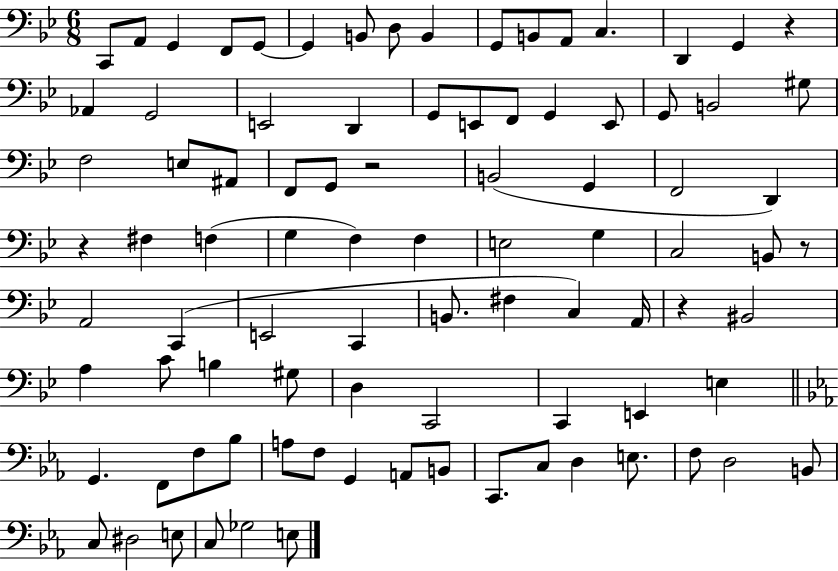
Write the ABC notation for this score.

X:1
T:
M:6/8
L:1/8
K:Bb clef=bass
C,, A,, G,,2 F,, G,,- | G,,2 =B,, D, =B,,2 | G,, =B,, A,, C,3 | D,,2 G,,2 z2 |
_A,,2 G,,4 | =E,,4 D,,2 | G,, =E,, F,, G,,2 =E,, | G,, =B,,4 ^G, |
F,4 =E, ^A,, | F,, G,, z4 | (=B,,4 G,,2 | F,,4 D,,2) |
z2 ^F,2 (=F,2 | G,2 F,2) F,2 | =E,4 G,2 | C,4 =B,, z |
A,,4 (C,,2 | =E,,4 C,,2 | =B,,3/2 ^F,2 C,2) A,,/2 | z2 ^B,,4 |
A,2 C =B,2 ^G, | D,2 C,,4 | C,,2 =E,,2 =E,2 ||
K:Eb clef=bass
G,,3 F,, F, B, | =A, F, G,,2 =A,, =B,, | C,,3/2 C, D,2 =E,3/2 | F, D,4 =B,, |
C, ^D,4 =E, | C, _G,4 =E, |]